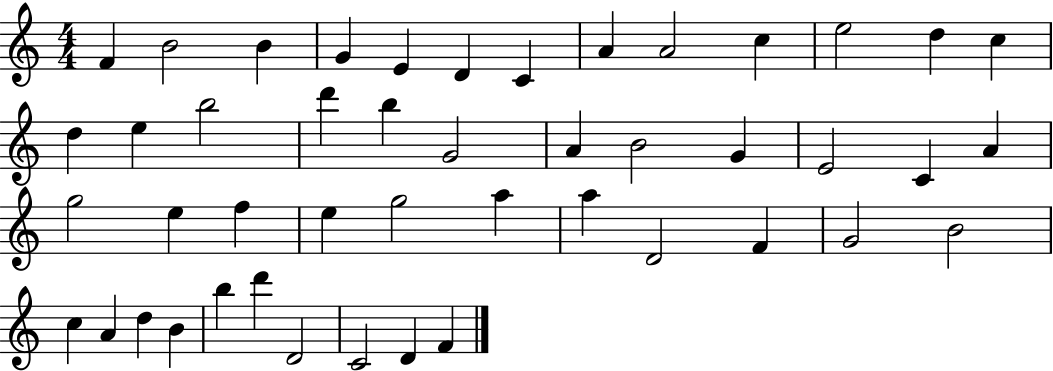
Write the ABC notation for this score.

X:1
T:
M:4/4
L:1/8
K:C
F2 B4 B2 | G2 E2 D2 C2 | A2 A4 c2 | e4 d2 c2 |
d2 e2 b4 | d'2 b2 G4 | A2 B4 G2 | E4 C2 A2 |
g4 e2 f2 | e2 g4 a2 | a2 D4 F2 | G4 B4 |
c2 A2 d2 B2 | b2 d'2 D4 | C4 D2 F2 |]